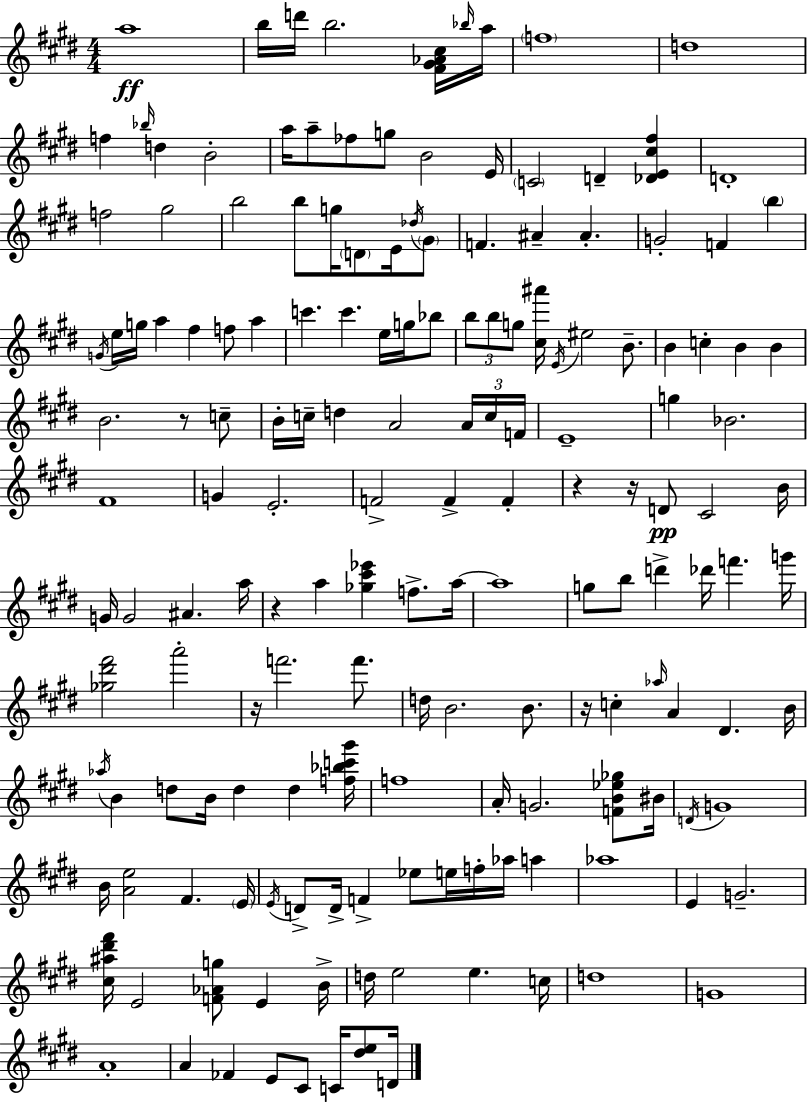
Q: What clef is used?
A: treble